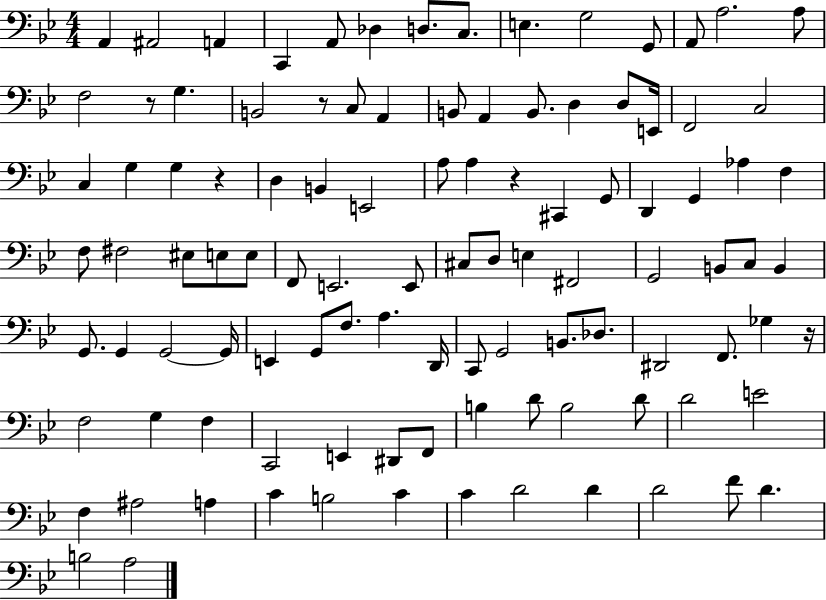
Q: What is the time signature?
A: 4/4